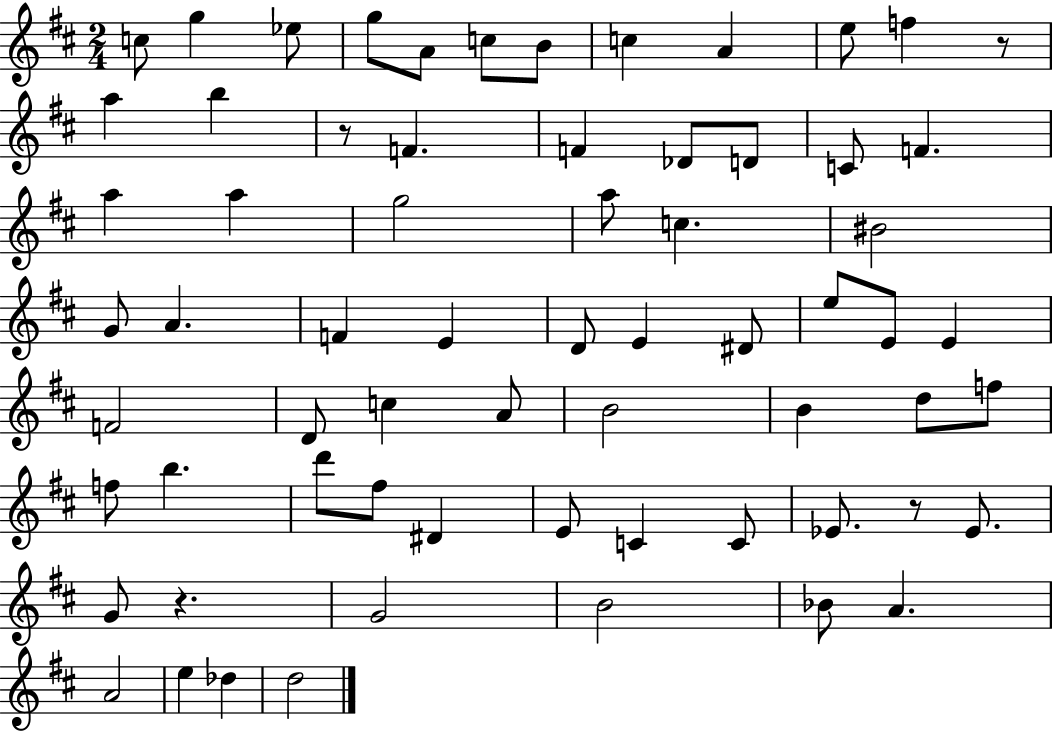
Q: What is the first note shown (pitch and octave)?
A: C5